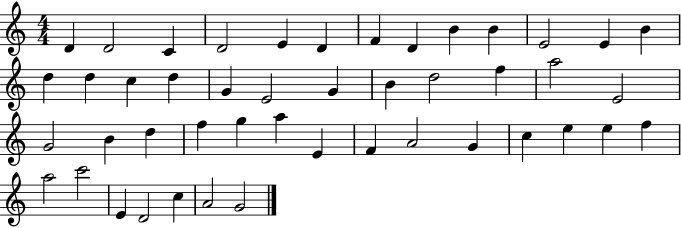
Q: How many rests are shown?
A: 0